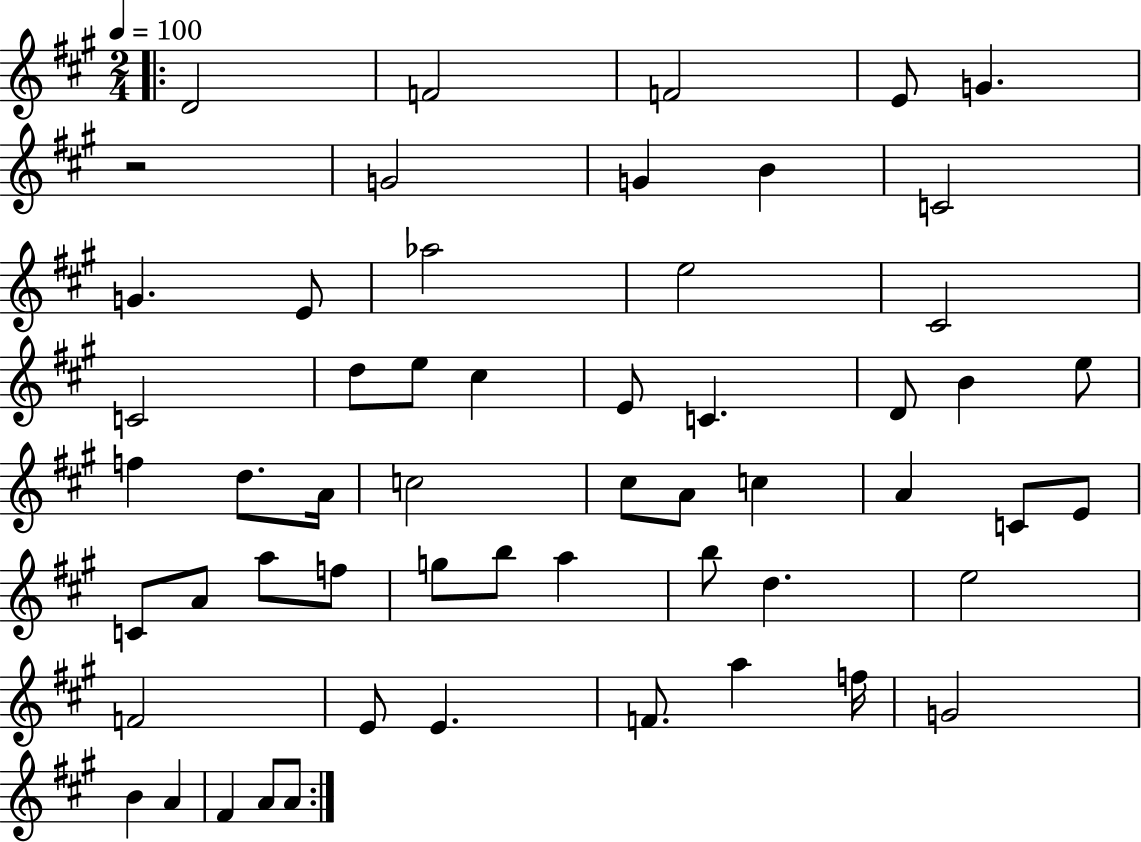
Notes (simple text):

D4/h F4/h F4/h E4/e G4/q. R/h G4/h G4/q B4/q C4/h G4/q. E4/e Ab5/h E5/h C#4/h C4/h D5/e E5/e C#5/q E4/e C4/q. D4/e B4/q E5/e F5/q D5/e. A4/s C5/h C#5/e A4/e C5/q A4/q C4/e E4/e C4/e A4/e A5/e F5/e G5/e B5/e A5/q B5/e D5/q. E5/h F4/h E4/e E4/q. F4/e. A5/q F5/s G4/h B4/q A4/q F#4/q A4/e A4/e